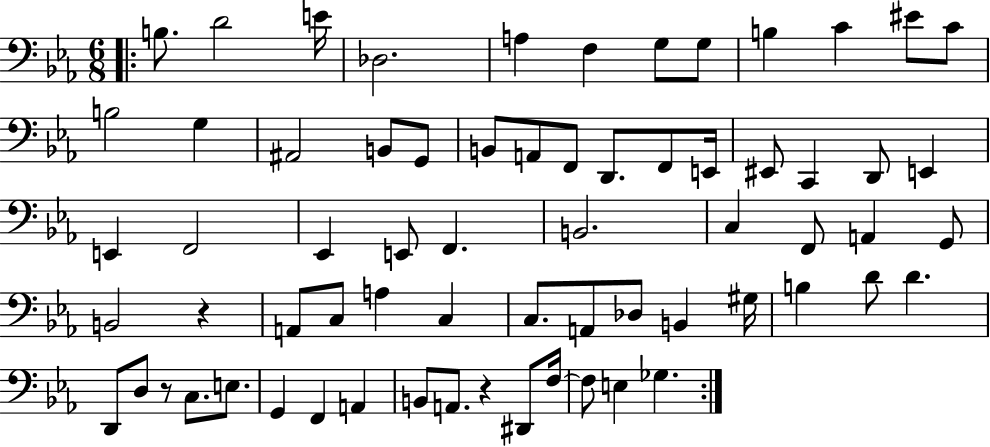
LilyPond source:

{
  \clef bass
  \numericTimeSignature
  \time 6/8
  \key ees \major
  \repeat volta 2 { \bar ".|:" b8. d'2 e'16 | des2. | a4 f4 g8 g8 | b4 c'4 eis'8 c'8 | \break b2 g4 | ais,2 b,8 g,8 | b,8 a,8 f,8 d,8. f,8 e,16 | eis,8 c,4 d,8 e,4 | \break e,4 f,2 | ees,4 e,8 f,4. | b,2. | c4 f,8 a,4 g,8 | \break b,2 r4 | a,8 c8 a4 c4 | c8. a,8 des8 b,4 gis16 | b4 d'8 d'4. | \break d,8 d8 r8 c8. e8. | g,4 f,4 a,4 | b,8 a,8. r4 dis,8 f16~ | f8 e4 ges4. | \break }
}